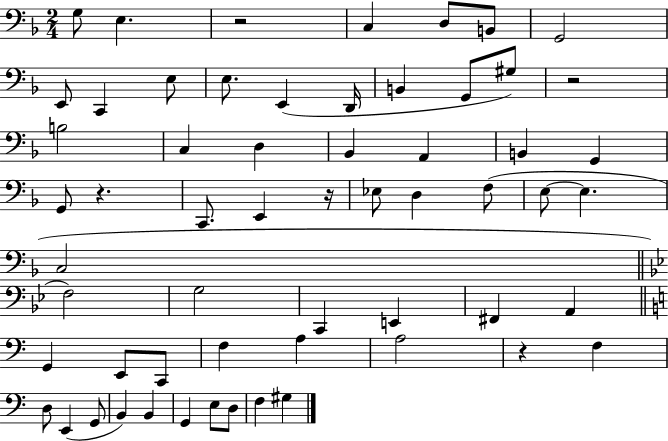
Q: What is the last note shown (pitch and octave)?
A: G#3